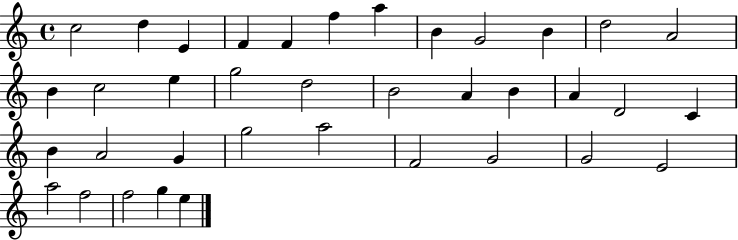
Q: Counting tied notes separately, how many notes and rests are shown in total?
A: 37